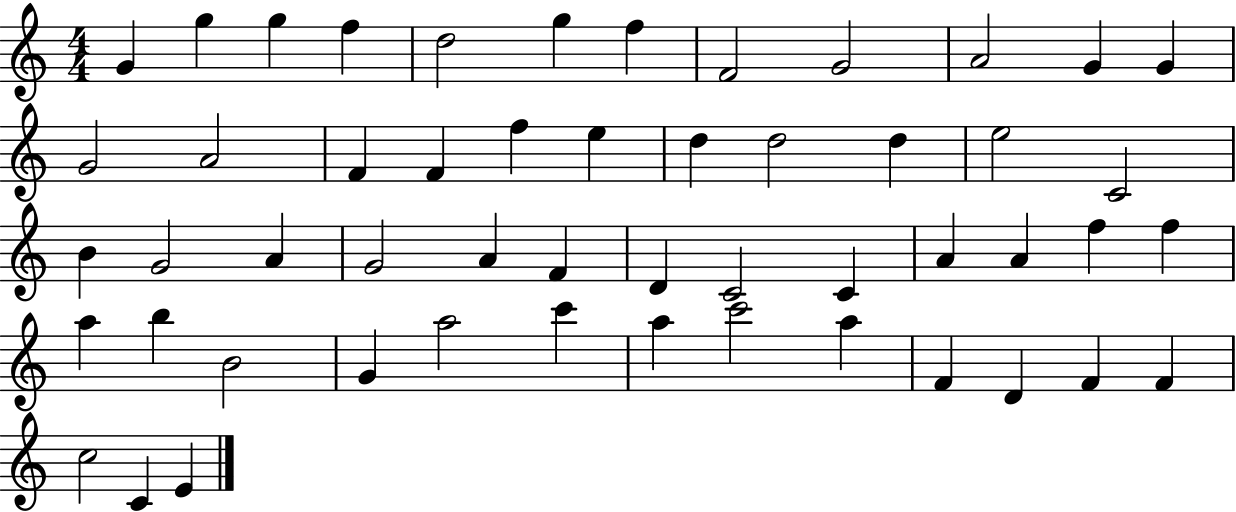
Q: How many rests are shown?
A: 0